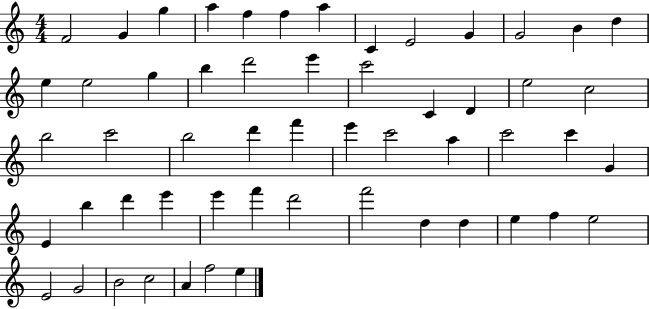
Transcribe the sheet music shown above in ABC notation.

X:1
T:
M:4/4
L:1/8
K:C
F4 G2 g2 | a2 f2 f2 a2 | C2 E4 G2 | G4 B2 d2 |
e2 e4 g2 | b2 d'4 e'2 | c'4 C2 D2 | e4 c4 |
b4 c'4 | b4 d'2 f'2 | e'2 c'4 a2 | c'4 c'2 G2 |
E2 b2 d'2 e'2 | e'2 f'2 d'4 | f'4 d2 d2 | e2 f2 e4 |
E4 G4 | B4 c4 | A2 f4 e2 |]